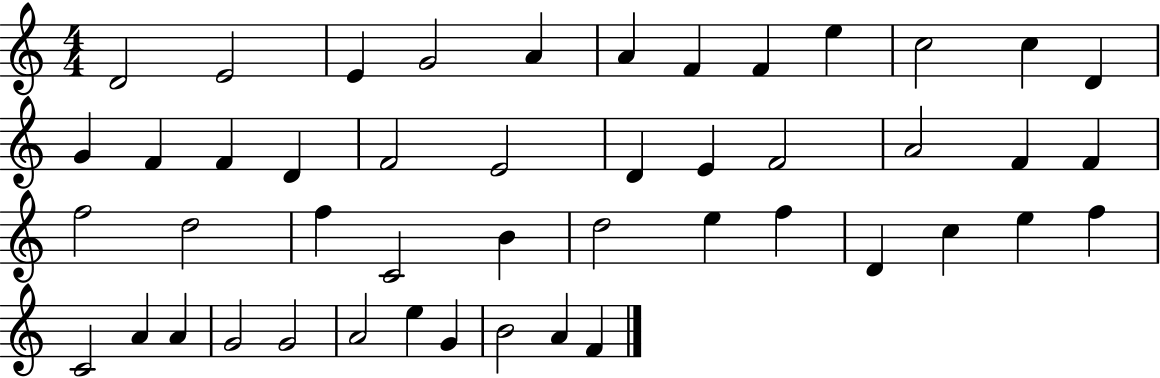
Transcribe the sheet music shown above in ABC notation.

X:1
T:
M:4/4
L:1/8
K:C
D4 E4 | E2 G4 A2 | A2 F2 F2 e2 | c4 c2 D2 |
G2 F2 F2 D2 | F4 E4 | D2 E2 F4 | A4 F2 F2 |
f4 d4 | f2 C4 B2 | d4 e2 f2 | D2 c2 e2 f2 |
C4 A2 A2 | G4 G4 | A4 e2 G2 | B4 A2 F2 |]